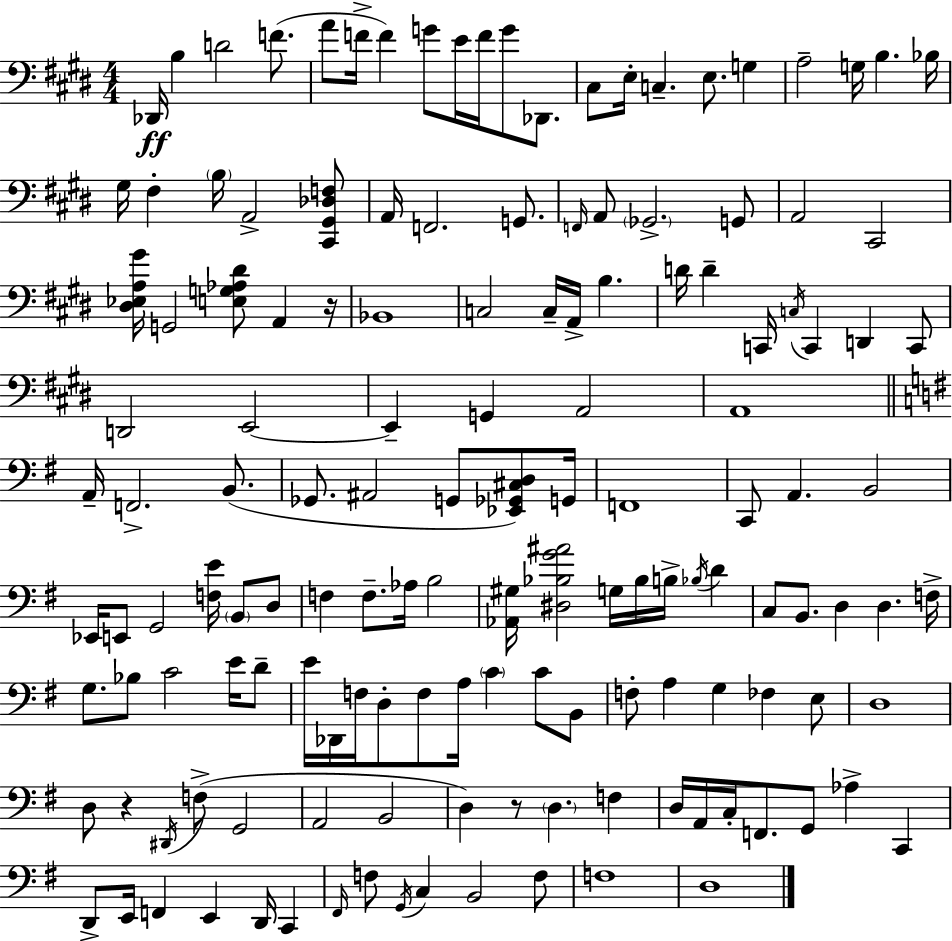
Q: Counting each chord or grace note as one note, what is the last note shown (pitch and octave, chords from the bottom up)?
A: D3